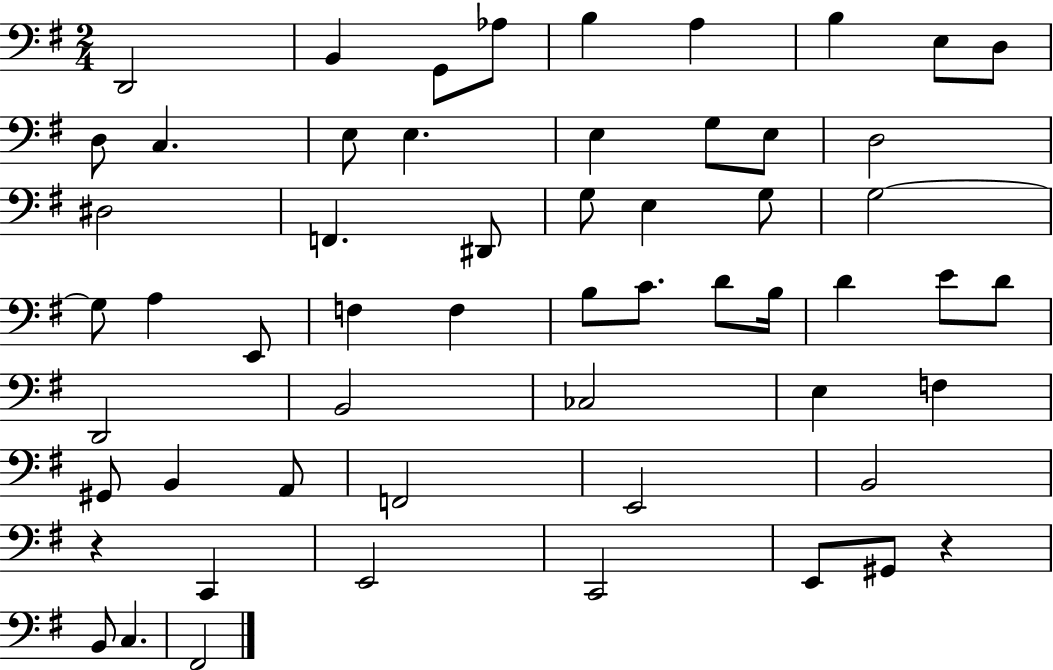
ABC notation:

X:1
T:
M:2/4
L:1/8
K:G clef=bass
D,,4 | B,,2 G,, _A, | B,2 A,2 | B,2 E, D, |
D, C,3 | E, E,3 | E,2 G, E, | D,4 |
^D,4 | =F,,3 ^D,, | G, E,2 G, | G,4- |
G, A,2 E,, | =F,2 =F,2 | B, C3/2 D B,/2 | D2 E D |
D,,4 | B,,4 | _C,4 | E,2 =F,2 |
^G,, B,,2 A,, | =F,,4 | E,,4 | B,,4 |
z2 C,,2 | E,,4 | C,,4 | E,, ^G,, z2 |
B,, C,3 | F,,4 |]